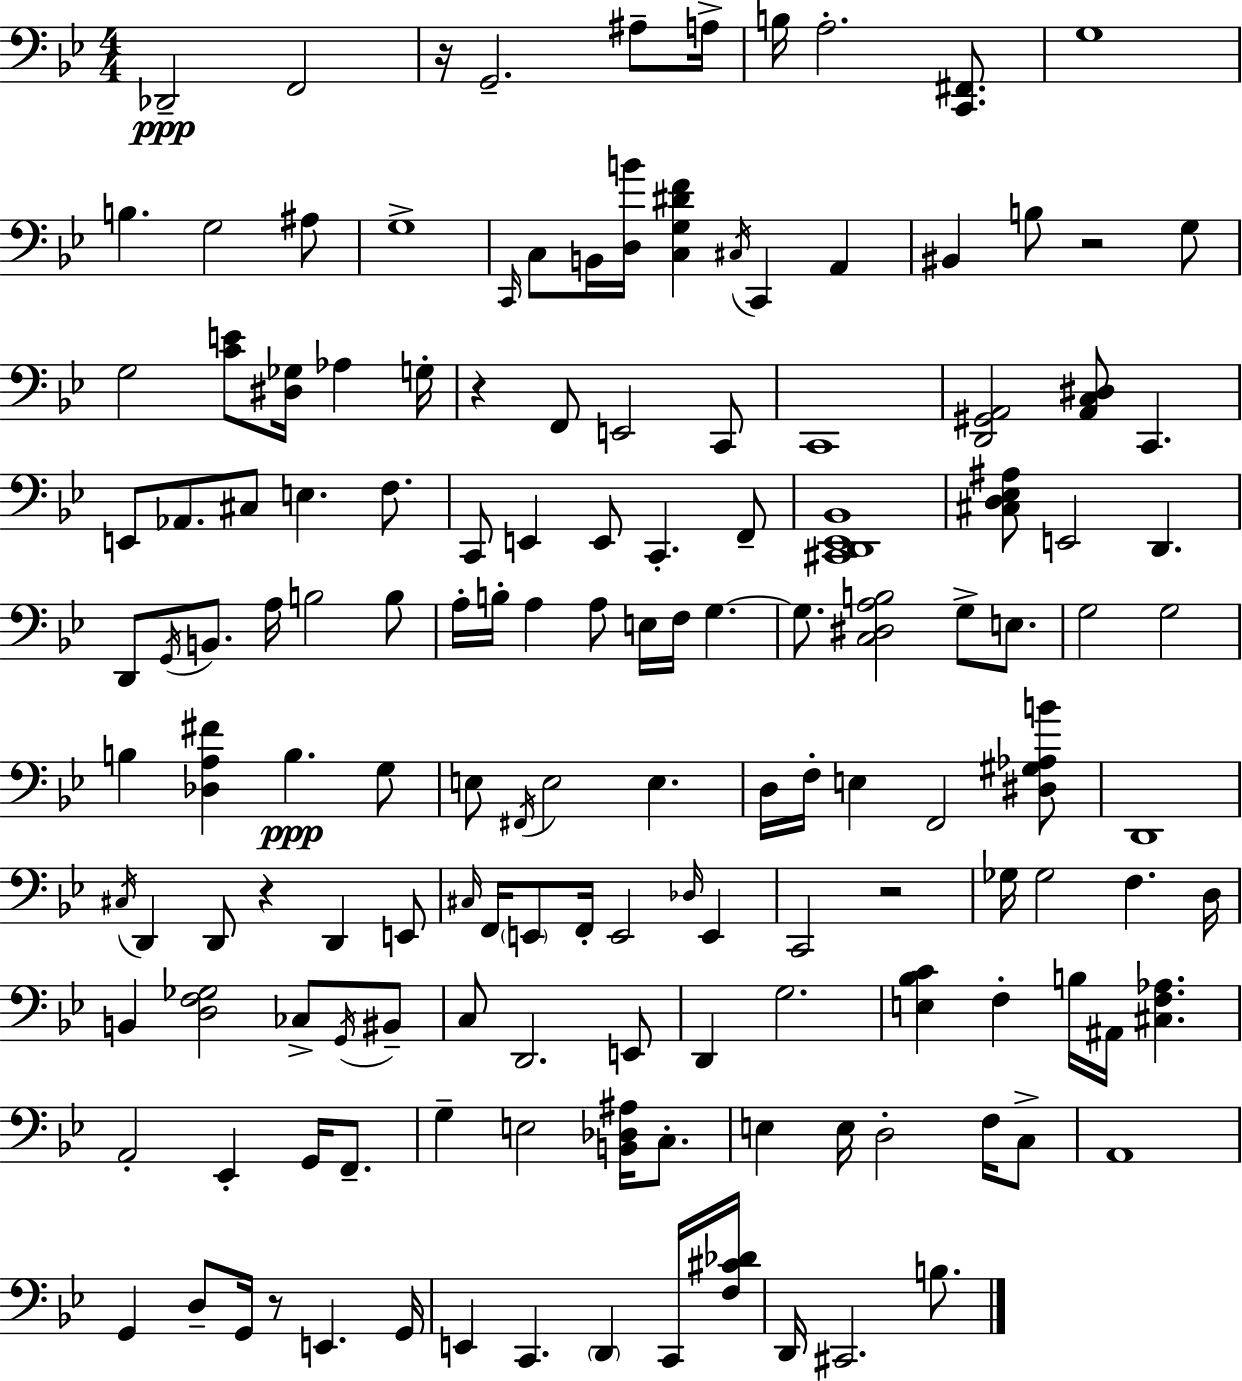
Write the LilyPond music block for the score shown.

{
  \clef bass
  \numericTimeSignature
  \time 4/4
  \key g \minor
  des,2--\ppp f,2 | r16 g,2.-- ais8-- a16-> | b16 a2.-. <c, fis,>8. | g1 | \break b4. g2 ais8 | g1-> | \grace { c,16 } c8 b,16 <d b'>16 <c g dis' f'>4 \acciaccatura { cis16 } c,4 a,4 | bis,4 b8 r2 g8 | \break g2 <c' e'>8 <dis ges>16 aes4 g16-. | r4 f,8 e,2 c,8 | c,1 | <d, gis, a,>2 <a, c dis>8 c,4. | \break e,8 aes,8. cis8 e4. f8. | c,8 e,4 e,8 c,4.-. f,8-- | <cis, d, ees, bes,>1 | <cis d ees ais>8 e,2 d,4. | \break d,8 \acciaccatura { g,16 } b,8. a16 b2 b8 | a16-. b16-. a4 a8 e16 f16 g4.~ | g8. <c dis a b>2 g8-> e8. | g2 g2 | \break b4 <des a fis'>4 b4.\ppp g8 | e8 \acciaccatura { fis,16 } e2 e4. | d16 f16-. e4 f,2 <dis gis aes b'>8 | d,1 | \break \acciaccatura { cis16 } d,4 d,8 r4 d,4 e,8 | \grace { cis16 } f,16 \parenthesize e,8 f,16-. e,2 \grace { des16 } e,4 | c,2 r2 | ges16 ges2 f4. d16 | \break b,4 <d f ges>2 ces8-> \acciaccatura { g,16 } bis,8-- | c8 d,2. e,8 | d,4 g2. | <e bes c'>4 f4-. b16 ais,16 <cis f aes>4. | \break a,2-. ees,4-. g,16 f,8.-- | g4-- e2 <b, des ais>16 c8.-. | e4 e16 d2-. f16 c8-> | a,1 | \break g,4 d8-- g,16 r8 e,4. g,16 | e,4 c,4. \parenthesize d,4 c,16 <f cis' des'>16 | d,16 cis,2. b8. | \bar "|."
}